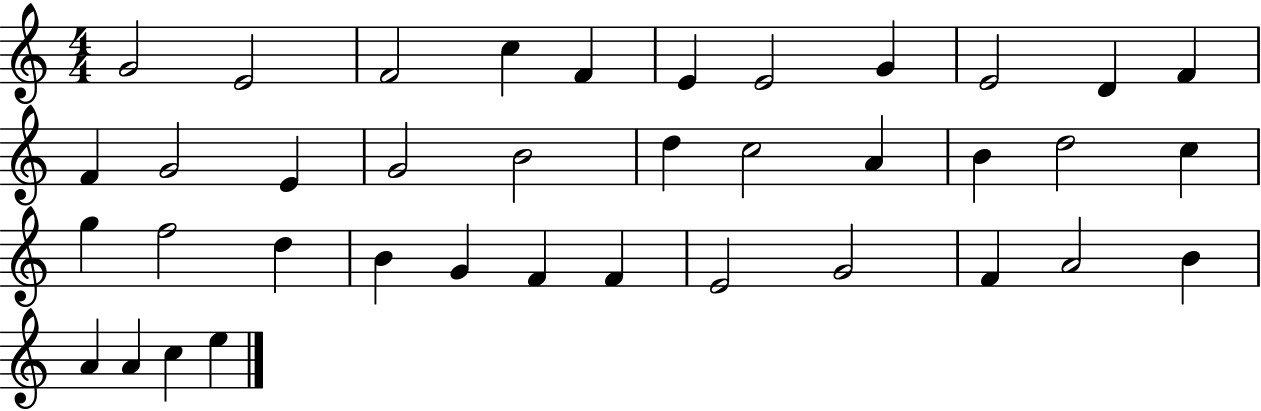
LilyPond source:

{
  \clef treble
  \numericTimeSignature
  \time 4/4
  \key c \major
  g'2 e'2 | f'2 c''4 f'4 | e'4 e'2 g'4 | e'2 d'4 f'4 | \break f'4 g'2 e'4 | g'2 b'2 | d''4 c''2 a'4 | b'4 d''2 c''4 | \break g''4 f''2 d''4 | b'4 g'4 f'4 f'4 | e'2 g'2 | f'4 a'2 b'4 | \break a'4 a'4 c''4 e''4 | \bar "|."
}